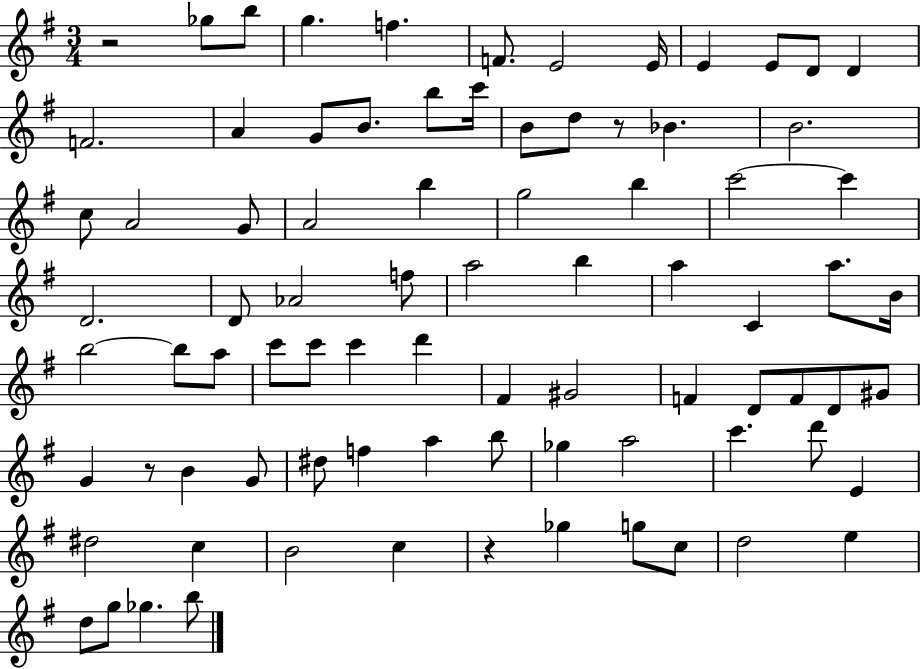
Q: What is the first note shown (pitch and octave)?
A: Gb5